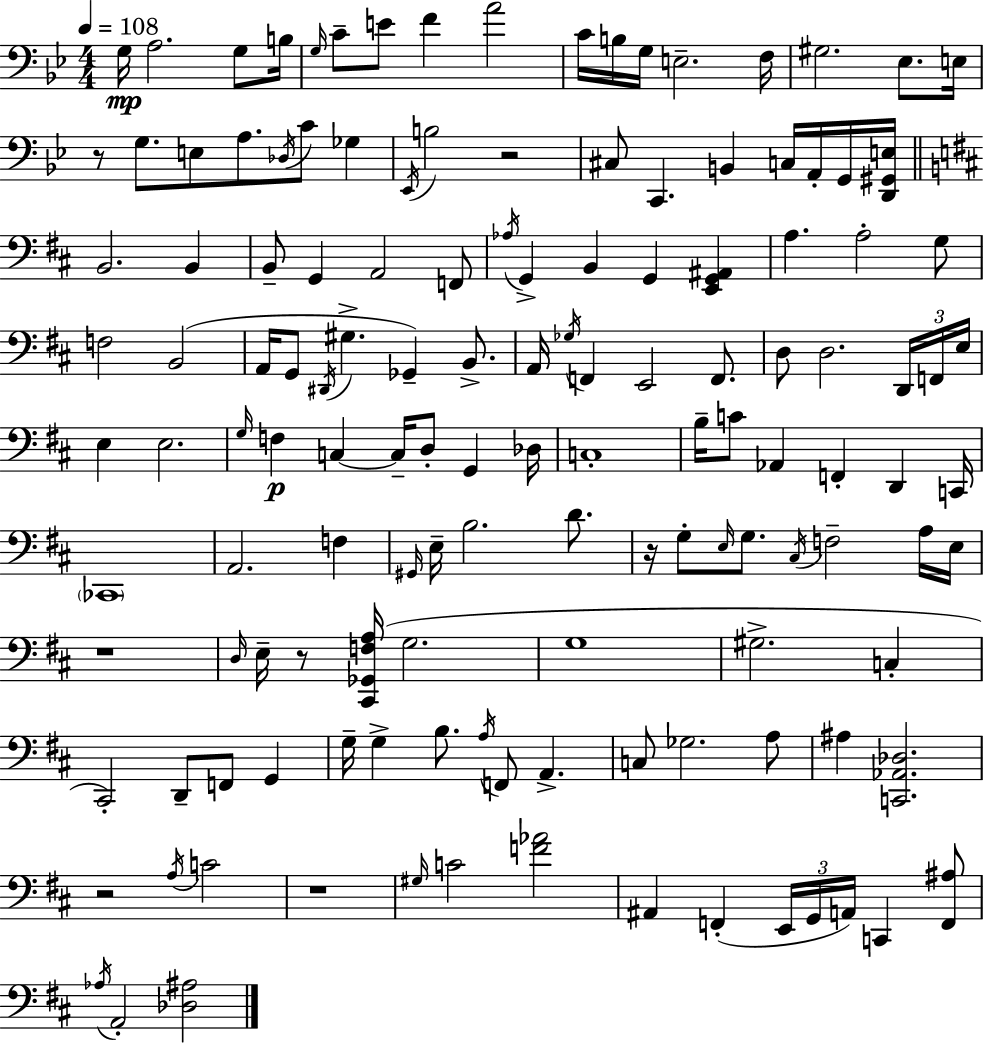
X:1
T:
M:4/4
L:1/8
Q:1/4=108
K:Gm clef=bass
!mp!G,/2 A,6 G, =B,/2 | {G,/2} !tenuto!C =E F2 A4 | C/2 =B,/2 G,/2 !tenuto!=E,6 F,/2 | ^G,6 E,3/2 =E,/2 |
z G,3/2 =E, A,3/2 {/_D,/2} C _G,2 | {/E,,/2} =B,4 z4 | ^C, =C,,3 =B,,2 =C,/2 .A,,/2 G,,/2 [D,,^G,,=E,]/2 ||
K:D clef=bass
B,,6 B,,2 | !tenuto!B,, G,,2 A,,4 =F,, | {/_A,/2} !accent!G,,2 B,,2 G,,2 [E,,G,,^A,,]2 | A,3 .A,4 G, |
=F,4 (B,,4 | A,,/2 G,, {/^D,,/2} !accent!^G,3 !tenuto!_G,,2) !accent!B,,3/2 | A,,/2 {/_G,/2} =F,,2 E,,4 =F,,3/2 | D, D,6 (3D,,/2 =F,,/2 E,/2 |
E,2 E,6 | {G,/2} !p!=F,2 =C,2- !tenuto!=C,/2 .D, G,,2 _D,/2 | .=C,8 | !tenuto!B,/2 =C _A,,2 .=F,,2 D,,2 =C,,/2 |
_C,,8 | A,,6 =F,2 | {^G,,/2} !tenuto!E,/2 B,6 D3/2 | z/2 .G, {E,/2} G,3/2 {/C,/2} !tenuto!=F,4 A,/2 E,/2 |
z8 | {D,/2} !tenuto!E,/2 z ([C,,_G,,=F,A,]/2 =G,6 | G,8 | !accent!^G,6 .=C,2 |
.C,,4) !tenuto!D,, =F,, G,,2 | !tenuto!G,/2 !accent!G,2 B,3/2 {/A,/2} =F,, !accent!A,,3 | =C, _G,6 A, | ^A,2 [=C,,_A,,_D,]6 |
z4 {/A,/2} =C4 | z8 | {^G,/2} =C4 [=F_A]4 | ^A,,2 (.=F,,2 (3E,,/2 G,,/2 =A,,/2) =C,,2 [=F,,^A,] |
{/_A,/2} .=A,,4 [_D,^A,]4 |]